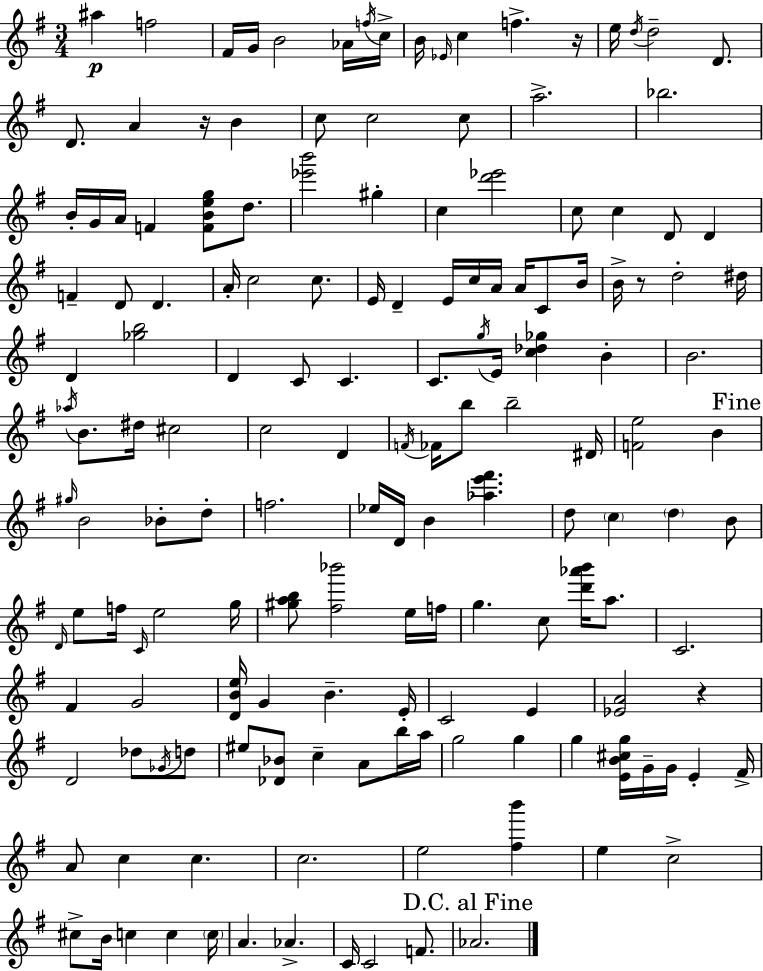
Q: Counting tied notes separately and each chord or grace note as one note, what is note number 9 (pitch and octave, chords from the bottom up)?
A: B4